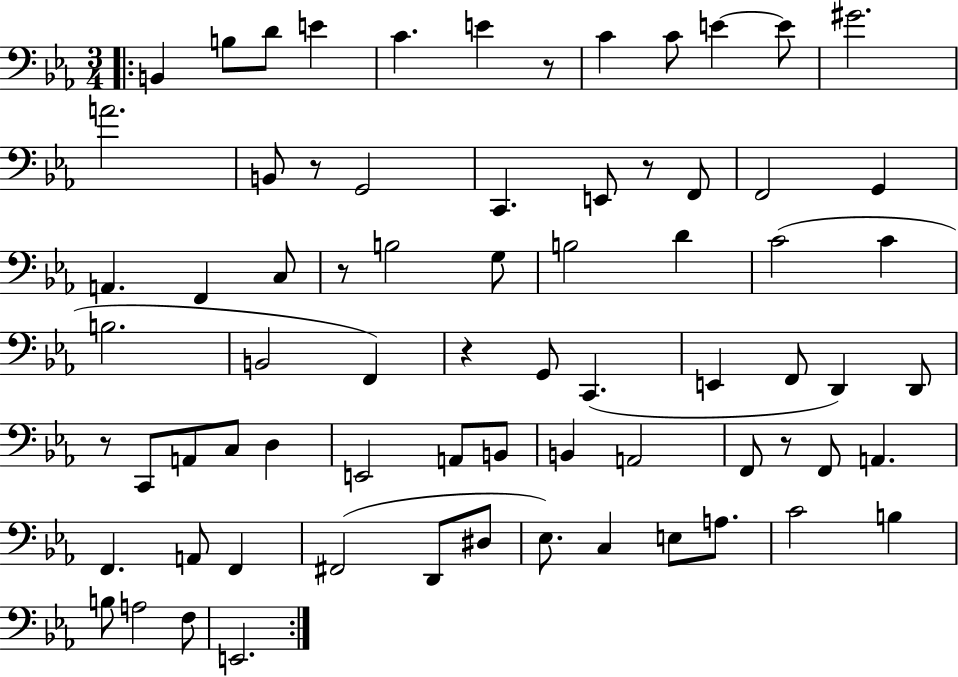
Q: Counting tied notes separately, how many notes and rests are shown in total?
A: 72